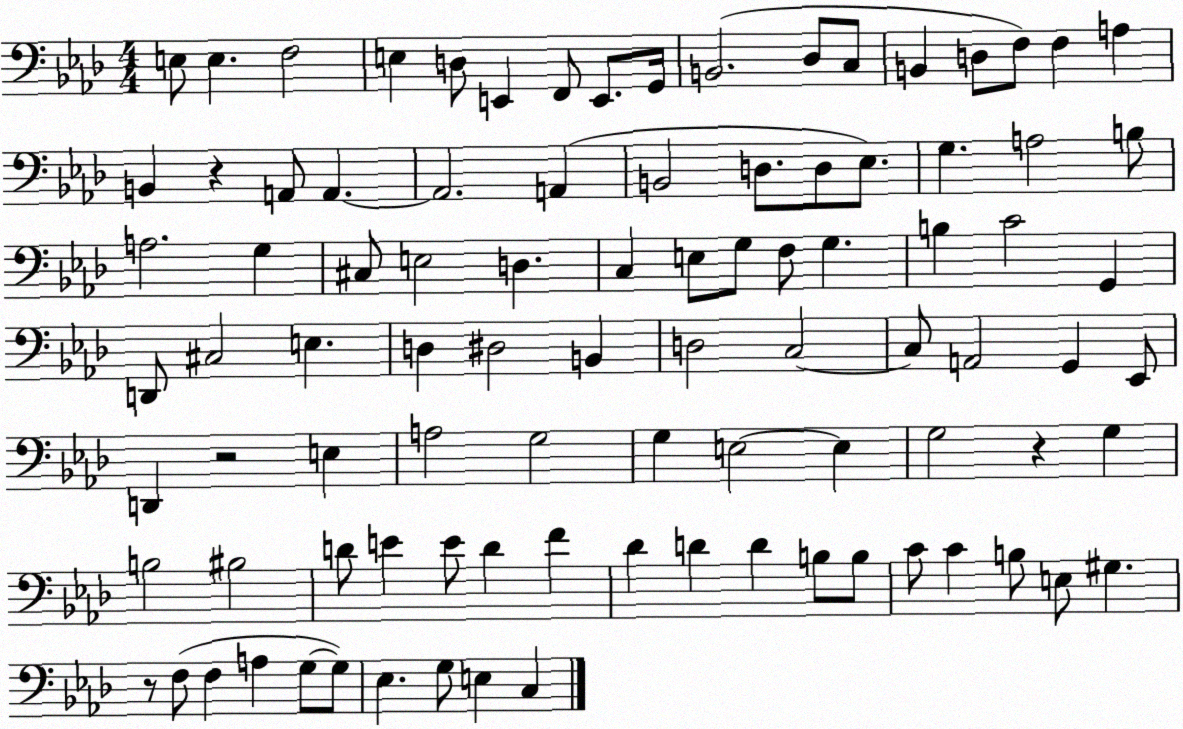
X:1
T:
M:4/4
L:1/8
K:Ab clef=bass
=E, =E,3 F,4 | =E,2 =D, =E,,2 F,, =E,,3/2 G,,/2 | (=B,,6 D, C, | =B,,2 =D, F,) F,2 =A,2 |
=B,,2 z2 =A,, =A,,3- | =A,,6 (=A,,2 | =B,,4 =D,3/2 =D, E,3/2) | G,3 =A,4 =B, |
=A,6 G,2 | ^C, =E,4 =D,3 | C,2 =E, G, F, G,3 | =B,2 C4 G,,2 |
=D,, ^C,4 =E,3 | =D,2 ^D,4 =B,,2 | =D,4 C,4- | C, =A,,4 G,,2 E,, |
=D,,2 z4 =E,2 | =A,4 G,4 | G,2 =E,4- =E,2 | G,4 z2 G,2 |
=B,4 ^B,4 | =D =E2 =E =D2 F2 | D2 =D2 =D2 =B, =B, | C C2 =B, =E, ^G,3 |
z (F, F,2 =A,2 G,- G,) | E,3 G, =E,2 C,2 |]